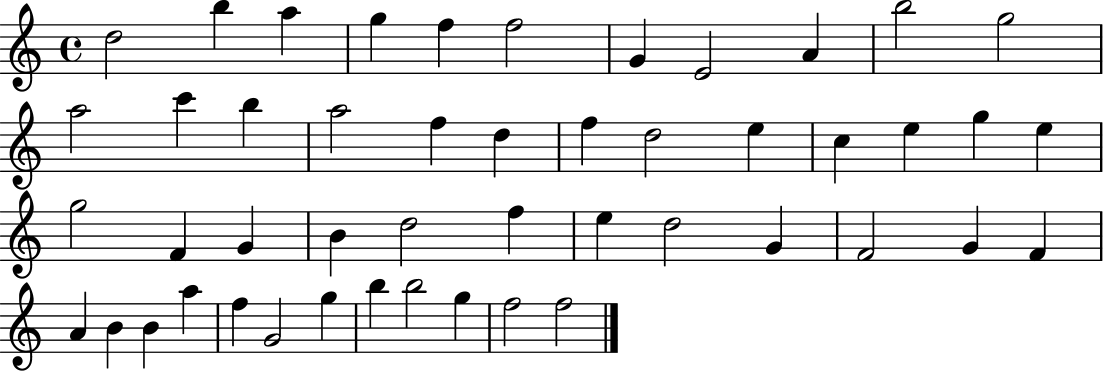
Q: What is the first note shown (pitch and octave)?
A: D5